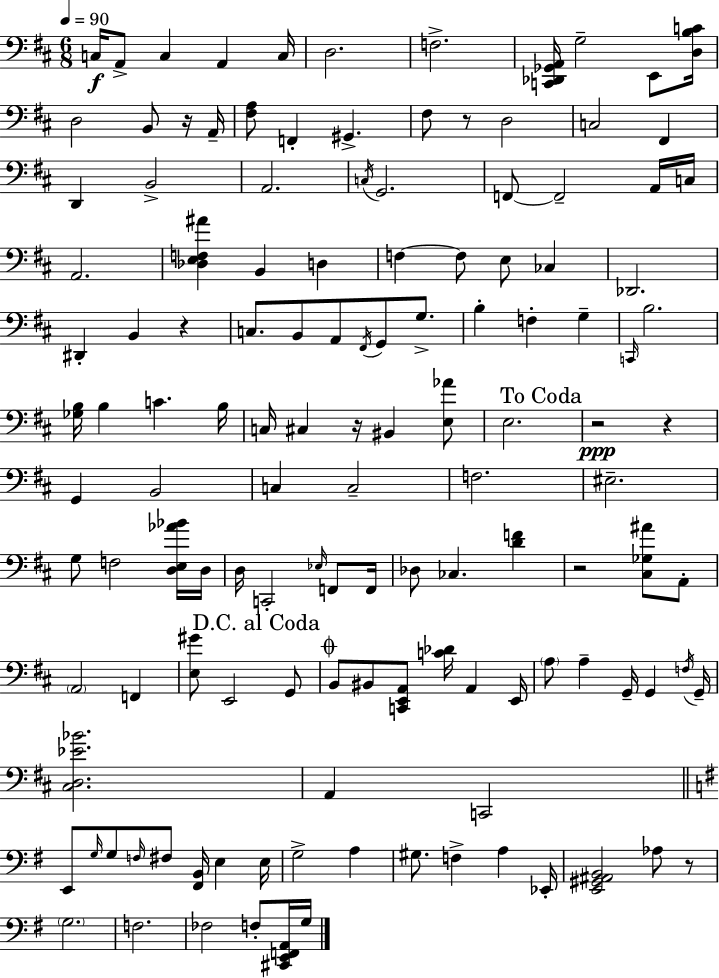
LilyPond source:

{
  \clef bass
  \numericTimeSignature
  \time 6/8
  \key d \major
  \tempo 4 = 90
  c16\f a,8-> c4 a,4 c16 | d2. | f2.-> | <c, des, ges, a,>16 g2-- e,8 <d b c'>16 | \break d2 b,8 r16 a,16-- | <fis a>8 f,4-. gis,4.-> | fis8 r8 d2 | c2 fis,4 | \break d,4 b,2-> | a,2. | \acciaccatura { c16 } g,2. | f,8~ f,2-- a,16 c16 | \break a,2. | <des e f ais'>4 b,4 d4 | f4~ f8 e8 ces4 | des,2. | \break dis,4-. b,4 r4 | c8. b,8 a,8 \acciaccatura { fis,16 } g,8 g8.-> | b4-. f4-. g4-- | \grace { c,16 } b2. | \break <ges b>16 b4 c'4. b16 | c16 cis4 r16 bis,4 <e aes'>8 | e2. | \once \override Score.RehearsalMark.break-visibility = #begin-of-line-invisible \once \override Score.RehearsalMark.self-alignment-X = #RIGHT \mark "To Coda" r2\ppp r4 | \break g,4 b,2 | c4 c2-- | f2. | eis2.-- | \break g8 f2 <d e aes' bes'>16 d16 | d16 c,2-. \grace { ees16 } f,8 f,16 | des8 ces4. <d' f'>4 | r2 <cis ges ais'>8 a,8-. | \break \parenthesize a,2 f,4 | <e gis'>8 e,2 g,8 | \once \override Score.RehearsalMark.break-visibility = #begin-of-line-invisible \once \override Score.RehearsalMark.self-alignment-X = #RIGHT \mark "D.C. al Coda" <>^\markup { \musicglyph "scripts.coda" } b,8 bis,8 <c, e, a,>8 <c' des'>16 a,4 e,16 | \parenthesize a8 a4-- g,16-- g,4 \acciaccatura { f16 } g,16-- | \break <cis d ees' bes'>2. | a,4 c,2 | \bar "||" \break \key g \major e,8 \grace { g16 } g8 \grace { f16 } fis8 <fis, b,>16 e4 e16 | g2-> a4 | gis8. f4-> a4 ees,16-. | <e, gis, ais, b,>2 aes8 r8 | \break \parenthesize g2. | f2. | fes2 f8-. <cis, e, f, a,>16 g16 | \bar "|."
}